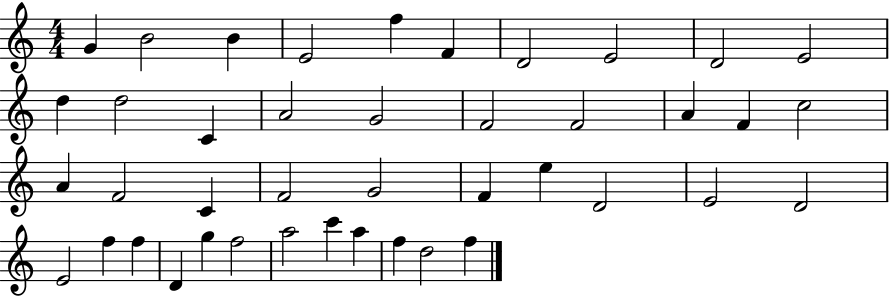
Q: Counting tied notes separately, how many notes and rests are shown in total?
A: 42